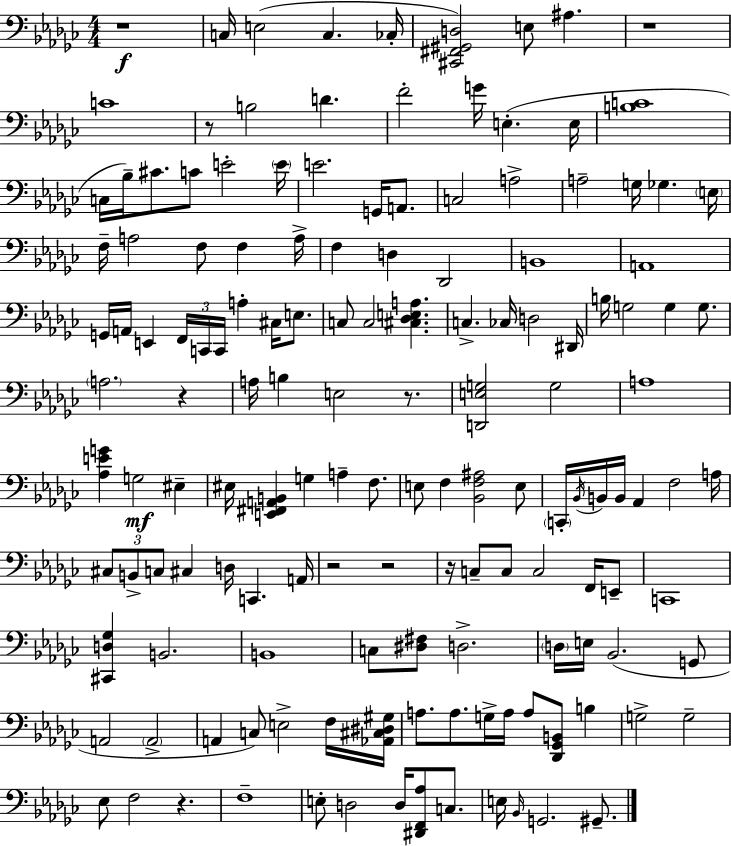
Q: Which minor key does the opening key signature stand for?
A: Eb minor